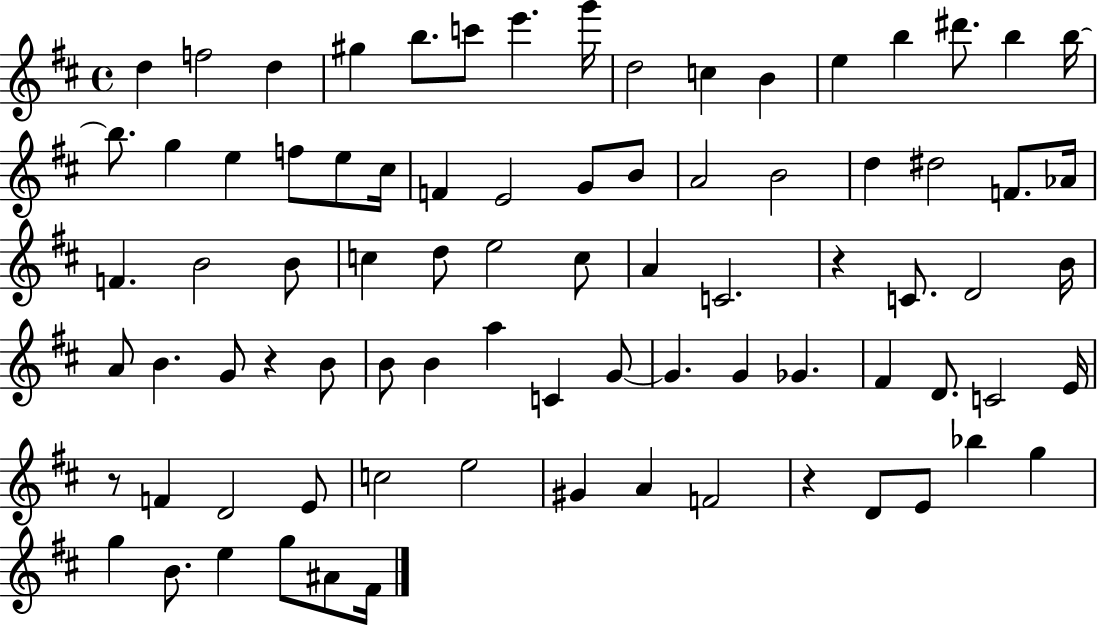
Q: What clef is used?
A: treble